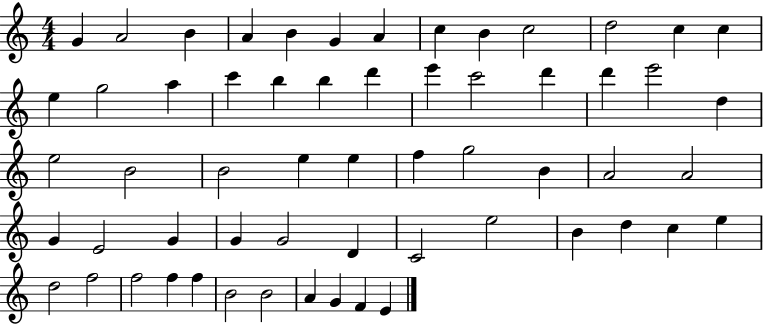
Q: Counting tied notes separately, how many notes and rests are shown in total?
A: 59